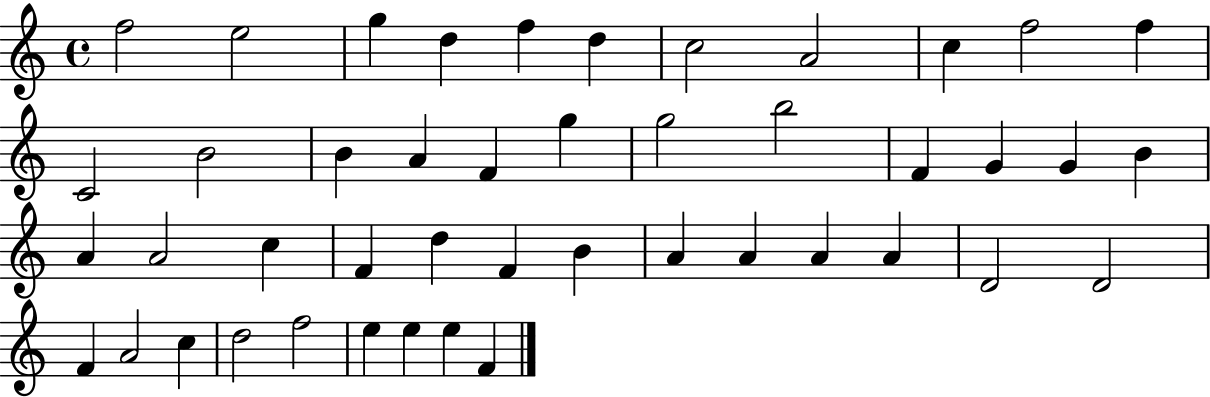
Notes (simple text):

F5/h E5/h G5/q D5/q F5/q D5/q C5/h A4/h C5/q F5/h F5/q C4/h B4/h B4/q A4/q F4/q G5/q G5/h B5/h F4/q G4/q G4/q B4/q A4/q A4/h C5/q F4/q D5/q F4/q B4/q A4/q A4/q A4/q A4/q D4/h D4/h F4/q A4/h C5/q D5/h F5/h E5/q E5/q E5/q F4/q